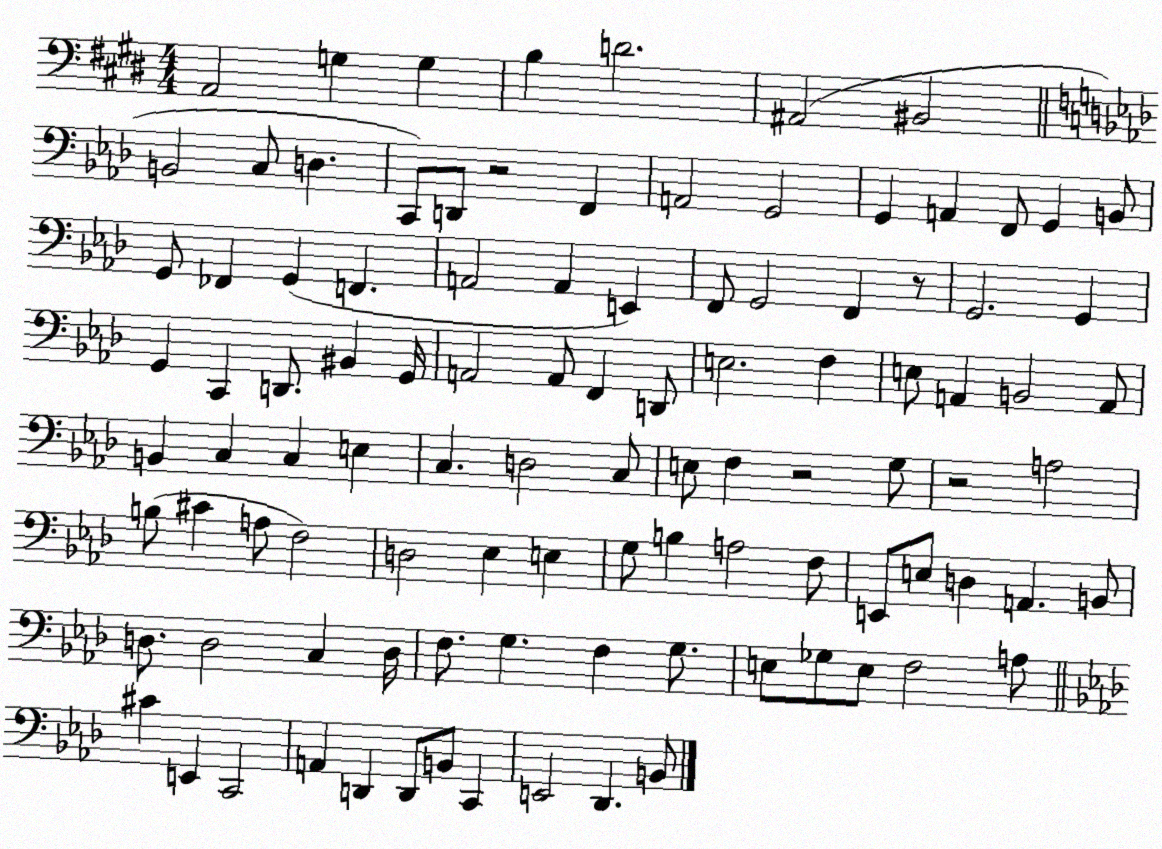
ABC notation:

X:1
T:
M:4/4
L:1/8
K:E clef=bass
A,,4 =G,2 =G,2 | B,2 =D6 | (^A,,4 ^B,,4 ||
K:Fm clef=bass
=B,,4 C, =D,3 | C,,) =D,, z4 F,,2 | =A,,4 G,,4 | G,,2 =A,,2 F,, G,,2 =B,, |
G,, _F,,2 (G,,2 =F,,3 | =A,,4 =A,,2 =E,,2) | F,, G,,4 F,,2 z | G,,6 G,,2 |
G,,2 C,,2 =D,,3/2 ^B,,2 G,,/2 | =A,,4 =A,, F,,2 =D,, | =E,6 F,2 | =E, =A,,2 =B,,4 =A,, |
=B,,2 C,2 C,2 =E,2 | C,3 =D,4 C, | =E, F,2 z4 G, | z4 =A,4 |
(=B, ^C2 =A, F,4) | =D,4 E,2 =E,2 | G, =B,2 =A,4 F, | =E,, =E, =D,2 =A,,3 =B,, |
=D,3/2 =D,4 C,2 =D,/2 | F,3/2 G,3 F,2 G,3/2 | =E, _G, =E, F,4 =A, ||
K:Fm clef=bass
^C2 =E,,2 =C,,4 | =A,,2 =D,,2 =D,, =B,, C,,2 | =E,,4 D,,3 =B,, |]